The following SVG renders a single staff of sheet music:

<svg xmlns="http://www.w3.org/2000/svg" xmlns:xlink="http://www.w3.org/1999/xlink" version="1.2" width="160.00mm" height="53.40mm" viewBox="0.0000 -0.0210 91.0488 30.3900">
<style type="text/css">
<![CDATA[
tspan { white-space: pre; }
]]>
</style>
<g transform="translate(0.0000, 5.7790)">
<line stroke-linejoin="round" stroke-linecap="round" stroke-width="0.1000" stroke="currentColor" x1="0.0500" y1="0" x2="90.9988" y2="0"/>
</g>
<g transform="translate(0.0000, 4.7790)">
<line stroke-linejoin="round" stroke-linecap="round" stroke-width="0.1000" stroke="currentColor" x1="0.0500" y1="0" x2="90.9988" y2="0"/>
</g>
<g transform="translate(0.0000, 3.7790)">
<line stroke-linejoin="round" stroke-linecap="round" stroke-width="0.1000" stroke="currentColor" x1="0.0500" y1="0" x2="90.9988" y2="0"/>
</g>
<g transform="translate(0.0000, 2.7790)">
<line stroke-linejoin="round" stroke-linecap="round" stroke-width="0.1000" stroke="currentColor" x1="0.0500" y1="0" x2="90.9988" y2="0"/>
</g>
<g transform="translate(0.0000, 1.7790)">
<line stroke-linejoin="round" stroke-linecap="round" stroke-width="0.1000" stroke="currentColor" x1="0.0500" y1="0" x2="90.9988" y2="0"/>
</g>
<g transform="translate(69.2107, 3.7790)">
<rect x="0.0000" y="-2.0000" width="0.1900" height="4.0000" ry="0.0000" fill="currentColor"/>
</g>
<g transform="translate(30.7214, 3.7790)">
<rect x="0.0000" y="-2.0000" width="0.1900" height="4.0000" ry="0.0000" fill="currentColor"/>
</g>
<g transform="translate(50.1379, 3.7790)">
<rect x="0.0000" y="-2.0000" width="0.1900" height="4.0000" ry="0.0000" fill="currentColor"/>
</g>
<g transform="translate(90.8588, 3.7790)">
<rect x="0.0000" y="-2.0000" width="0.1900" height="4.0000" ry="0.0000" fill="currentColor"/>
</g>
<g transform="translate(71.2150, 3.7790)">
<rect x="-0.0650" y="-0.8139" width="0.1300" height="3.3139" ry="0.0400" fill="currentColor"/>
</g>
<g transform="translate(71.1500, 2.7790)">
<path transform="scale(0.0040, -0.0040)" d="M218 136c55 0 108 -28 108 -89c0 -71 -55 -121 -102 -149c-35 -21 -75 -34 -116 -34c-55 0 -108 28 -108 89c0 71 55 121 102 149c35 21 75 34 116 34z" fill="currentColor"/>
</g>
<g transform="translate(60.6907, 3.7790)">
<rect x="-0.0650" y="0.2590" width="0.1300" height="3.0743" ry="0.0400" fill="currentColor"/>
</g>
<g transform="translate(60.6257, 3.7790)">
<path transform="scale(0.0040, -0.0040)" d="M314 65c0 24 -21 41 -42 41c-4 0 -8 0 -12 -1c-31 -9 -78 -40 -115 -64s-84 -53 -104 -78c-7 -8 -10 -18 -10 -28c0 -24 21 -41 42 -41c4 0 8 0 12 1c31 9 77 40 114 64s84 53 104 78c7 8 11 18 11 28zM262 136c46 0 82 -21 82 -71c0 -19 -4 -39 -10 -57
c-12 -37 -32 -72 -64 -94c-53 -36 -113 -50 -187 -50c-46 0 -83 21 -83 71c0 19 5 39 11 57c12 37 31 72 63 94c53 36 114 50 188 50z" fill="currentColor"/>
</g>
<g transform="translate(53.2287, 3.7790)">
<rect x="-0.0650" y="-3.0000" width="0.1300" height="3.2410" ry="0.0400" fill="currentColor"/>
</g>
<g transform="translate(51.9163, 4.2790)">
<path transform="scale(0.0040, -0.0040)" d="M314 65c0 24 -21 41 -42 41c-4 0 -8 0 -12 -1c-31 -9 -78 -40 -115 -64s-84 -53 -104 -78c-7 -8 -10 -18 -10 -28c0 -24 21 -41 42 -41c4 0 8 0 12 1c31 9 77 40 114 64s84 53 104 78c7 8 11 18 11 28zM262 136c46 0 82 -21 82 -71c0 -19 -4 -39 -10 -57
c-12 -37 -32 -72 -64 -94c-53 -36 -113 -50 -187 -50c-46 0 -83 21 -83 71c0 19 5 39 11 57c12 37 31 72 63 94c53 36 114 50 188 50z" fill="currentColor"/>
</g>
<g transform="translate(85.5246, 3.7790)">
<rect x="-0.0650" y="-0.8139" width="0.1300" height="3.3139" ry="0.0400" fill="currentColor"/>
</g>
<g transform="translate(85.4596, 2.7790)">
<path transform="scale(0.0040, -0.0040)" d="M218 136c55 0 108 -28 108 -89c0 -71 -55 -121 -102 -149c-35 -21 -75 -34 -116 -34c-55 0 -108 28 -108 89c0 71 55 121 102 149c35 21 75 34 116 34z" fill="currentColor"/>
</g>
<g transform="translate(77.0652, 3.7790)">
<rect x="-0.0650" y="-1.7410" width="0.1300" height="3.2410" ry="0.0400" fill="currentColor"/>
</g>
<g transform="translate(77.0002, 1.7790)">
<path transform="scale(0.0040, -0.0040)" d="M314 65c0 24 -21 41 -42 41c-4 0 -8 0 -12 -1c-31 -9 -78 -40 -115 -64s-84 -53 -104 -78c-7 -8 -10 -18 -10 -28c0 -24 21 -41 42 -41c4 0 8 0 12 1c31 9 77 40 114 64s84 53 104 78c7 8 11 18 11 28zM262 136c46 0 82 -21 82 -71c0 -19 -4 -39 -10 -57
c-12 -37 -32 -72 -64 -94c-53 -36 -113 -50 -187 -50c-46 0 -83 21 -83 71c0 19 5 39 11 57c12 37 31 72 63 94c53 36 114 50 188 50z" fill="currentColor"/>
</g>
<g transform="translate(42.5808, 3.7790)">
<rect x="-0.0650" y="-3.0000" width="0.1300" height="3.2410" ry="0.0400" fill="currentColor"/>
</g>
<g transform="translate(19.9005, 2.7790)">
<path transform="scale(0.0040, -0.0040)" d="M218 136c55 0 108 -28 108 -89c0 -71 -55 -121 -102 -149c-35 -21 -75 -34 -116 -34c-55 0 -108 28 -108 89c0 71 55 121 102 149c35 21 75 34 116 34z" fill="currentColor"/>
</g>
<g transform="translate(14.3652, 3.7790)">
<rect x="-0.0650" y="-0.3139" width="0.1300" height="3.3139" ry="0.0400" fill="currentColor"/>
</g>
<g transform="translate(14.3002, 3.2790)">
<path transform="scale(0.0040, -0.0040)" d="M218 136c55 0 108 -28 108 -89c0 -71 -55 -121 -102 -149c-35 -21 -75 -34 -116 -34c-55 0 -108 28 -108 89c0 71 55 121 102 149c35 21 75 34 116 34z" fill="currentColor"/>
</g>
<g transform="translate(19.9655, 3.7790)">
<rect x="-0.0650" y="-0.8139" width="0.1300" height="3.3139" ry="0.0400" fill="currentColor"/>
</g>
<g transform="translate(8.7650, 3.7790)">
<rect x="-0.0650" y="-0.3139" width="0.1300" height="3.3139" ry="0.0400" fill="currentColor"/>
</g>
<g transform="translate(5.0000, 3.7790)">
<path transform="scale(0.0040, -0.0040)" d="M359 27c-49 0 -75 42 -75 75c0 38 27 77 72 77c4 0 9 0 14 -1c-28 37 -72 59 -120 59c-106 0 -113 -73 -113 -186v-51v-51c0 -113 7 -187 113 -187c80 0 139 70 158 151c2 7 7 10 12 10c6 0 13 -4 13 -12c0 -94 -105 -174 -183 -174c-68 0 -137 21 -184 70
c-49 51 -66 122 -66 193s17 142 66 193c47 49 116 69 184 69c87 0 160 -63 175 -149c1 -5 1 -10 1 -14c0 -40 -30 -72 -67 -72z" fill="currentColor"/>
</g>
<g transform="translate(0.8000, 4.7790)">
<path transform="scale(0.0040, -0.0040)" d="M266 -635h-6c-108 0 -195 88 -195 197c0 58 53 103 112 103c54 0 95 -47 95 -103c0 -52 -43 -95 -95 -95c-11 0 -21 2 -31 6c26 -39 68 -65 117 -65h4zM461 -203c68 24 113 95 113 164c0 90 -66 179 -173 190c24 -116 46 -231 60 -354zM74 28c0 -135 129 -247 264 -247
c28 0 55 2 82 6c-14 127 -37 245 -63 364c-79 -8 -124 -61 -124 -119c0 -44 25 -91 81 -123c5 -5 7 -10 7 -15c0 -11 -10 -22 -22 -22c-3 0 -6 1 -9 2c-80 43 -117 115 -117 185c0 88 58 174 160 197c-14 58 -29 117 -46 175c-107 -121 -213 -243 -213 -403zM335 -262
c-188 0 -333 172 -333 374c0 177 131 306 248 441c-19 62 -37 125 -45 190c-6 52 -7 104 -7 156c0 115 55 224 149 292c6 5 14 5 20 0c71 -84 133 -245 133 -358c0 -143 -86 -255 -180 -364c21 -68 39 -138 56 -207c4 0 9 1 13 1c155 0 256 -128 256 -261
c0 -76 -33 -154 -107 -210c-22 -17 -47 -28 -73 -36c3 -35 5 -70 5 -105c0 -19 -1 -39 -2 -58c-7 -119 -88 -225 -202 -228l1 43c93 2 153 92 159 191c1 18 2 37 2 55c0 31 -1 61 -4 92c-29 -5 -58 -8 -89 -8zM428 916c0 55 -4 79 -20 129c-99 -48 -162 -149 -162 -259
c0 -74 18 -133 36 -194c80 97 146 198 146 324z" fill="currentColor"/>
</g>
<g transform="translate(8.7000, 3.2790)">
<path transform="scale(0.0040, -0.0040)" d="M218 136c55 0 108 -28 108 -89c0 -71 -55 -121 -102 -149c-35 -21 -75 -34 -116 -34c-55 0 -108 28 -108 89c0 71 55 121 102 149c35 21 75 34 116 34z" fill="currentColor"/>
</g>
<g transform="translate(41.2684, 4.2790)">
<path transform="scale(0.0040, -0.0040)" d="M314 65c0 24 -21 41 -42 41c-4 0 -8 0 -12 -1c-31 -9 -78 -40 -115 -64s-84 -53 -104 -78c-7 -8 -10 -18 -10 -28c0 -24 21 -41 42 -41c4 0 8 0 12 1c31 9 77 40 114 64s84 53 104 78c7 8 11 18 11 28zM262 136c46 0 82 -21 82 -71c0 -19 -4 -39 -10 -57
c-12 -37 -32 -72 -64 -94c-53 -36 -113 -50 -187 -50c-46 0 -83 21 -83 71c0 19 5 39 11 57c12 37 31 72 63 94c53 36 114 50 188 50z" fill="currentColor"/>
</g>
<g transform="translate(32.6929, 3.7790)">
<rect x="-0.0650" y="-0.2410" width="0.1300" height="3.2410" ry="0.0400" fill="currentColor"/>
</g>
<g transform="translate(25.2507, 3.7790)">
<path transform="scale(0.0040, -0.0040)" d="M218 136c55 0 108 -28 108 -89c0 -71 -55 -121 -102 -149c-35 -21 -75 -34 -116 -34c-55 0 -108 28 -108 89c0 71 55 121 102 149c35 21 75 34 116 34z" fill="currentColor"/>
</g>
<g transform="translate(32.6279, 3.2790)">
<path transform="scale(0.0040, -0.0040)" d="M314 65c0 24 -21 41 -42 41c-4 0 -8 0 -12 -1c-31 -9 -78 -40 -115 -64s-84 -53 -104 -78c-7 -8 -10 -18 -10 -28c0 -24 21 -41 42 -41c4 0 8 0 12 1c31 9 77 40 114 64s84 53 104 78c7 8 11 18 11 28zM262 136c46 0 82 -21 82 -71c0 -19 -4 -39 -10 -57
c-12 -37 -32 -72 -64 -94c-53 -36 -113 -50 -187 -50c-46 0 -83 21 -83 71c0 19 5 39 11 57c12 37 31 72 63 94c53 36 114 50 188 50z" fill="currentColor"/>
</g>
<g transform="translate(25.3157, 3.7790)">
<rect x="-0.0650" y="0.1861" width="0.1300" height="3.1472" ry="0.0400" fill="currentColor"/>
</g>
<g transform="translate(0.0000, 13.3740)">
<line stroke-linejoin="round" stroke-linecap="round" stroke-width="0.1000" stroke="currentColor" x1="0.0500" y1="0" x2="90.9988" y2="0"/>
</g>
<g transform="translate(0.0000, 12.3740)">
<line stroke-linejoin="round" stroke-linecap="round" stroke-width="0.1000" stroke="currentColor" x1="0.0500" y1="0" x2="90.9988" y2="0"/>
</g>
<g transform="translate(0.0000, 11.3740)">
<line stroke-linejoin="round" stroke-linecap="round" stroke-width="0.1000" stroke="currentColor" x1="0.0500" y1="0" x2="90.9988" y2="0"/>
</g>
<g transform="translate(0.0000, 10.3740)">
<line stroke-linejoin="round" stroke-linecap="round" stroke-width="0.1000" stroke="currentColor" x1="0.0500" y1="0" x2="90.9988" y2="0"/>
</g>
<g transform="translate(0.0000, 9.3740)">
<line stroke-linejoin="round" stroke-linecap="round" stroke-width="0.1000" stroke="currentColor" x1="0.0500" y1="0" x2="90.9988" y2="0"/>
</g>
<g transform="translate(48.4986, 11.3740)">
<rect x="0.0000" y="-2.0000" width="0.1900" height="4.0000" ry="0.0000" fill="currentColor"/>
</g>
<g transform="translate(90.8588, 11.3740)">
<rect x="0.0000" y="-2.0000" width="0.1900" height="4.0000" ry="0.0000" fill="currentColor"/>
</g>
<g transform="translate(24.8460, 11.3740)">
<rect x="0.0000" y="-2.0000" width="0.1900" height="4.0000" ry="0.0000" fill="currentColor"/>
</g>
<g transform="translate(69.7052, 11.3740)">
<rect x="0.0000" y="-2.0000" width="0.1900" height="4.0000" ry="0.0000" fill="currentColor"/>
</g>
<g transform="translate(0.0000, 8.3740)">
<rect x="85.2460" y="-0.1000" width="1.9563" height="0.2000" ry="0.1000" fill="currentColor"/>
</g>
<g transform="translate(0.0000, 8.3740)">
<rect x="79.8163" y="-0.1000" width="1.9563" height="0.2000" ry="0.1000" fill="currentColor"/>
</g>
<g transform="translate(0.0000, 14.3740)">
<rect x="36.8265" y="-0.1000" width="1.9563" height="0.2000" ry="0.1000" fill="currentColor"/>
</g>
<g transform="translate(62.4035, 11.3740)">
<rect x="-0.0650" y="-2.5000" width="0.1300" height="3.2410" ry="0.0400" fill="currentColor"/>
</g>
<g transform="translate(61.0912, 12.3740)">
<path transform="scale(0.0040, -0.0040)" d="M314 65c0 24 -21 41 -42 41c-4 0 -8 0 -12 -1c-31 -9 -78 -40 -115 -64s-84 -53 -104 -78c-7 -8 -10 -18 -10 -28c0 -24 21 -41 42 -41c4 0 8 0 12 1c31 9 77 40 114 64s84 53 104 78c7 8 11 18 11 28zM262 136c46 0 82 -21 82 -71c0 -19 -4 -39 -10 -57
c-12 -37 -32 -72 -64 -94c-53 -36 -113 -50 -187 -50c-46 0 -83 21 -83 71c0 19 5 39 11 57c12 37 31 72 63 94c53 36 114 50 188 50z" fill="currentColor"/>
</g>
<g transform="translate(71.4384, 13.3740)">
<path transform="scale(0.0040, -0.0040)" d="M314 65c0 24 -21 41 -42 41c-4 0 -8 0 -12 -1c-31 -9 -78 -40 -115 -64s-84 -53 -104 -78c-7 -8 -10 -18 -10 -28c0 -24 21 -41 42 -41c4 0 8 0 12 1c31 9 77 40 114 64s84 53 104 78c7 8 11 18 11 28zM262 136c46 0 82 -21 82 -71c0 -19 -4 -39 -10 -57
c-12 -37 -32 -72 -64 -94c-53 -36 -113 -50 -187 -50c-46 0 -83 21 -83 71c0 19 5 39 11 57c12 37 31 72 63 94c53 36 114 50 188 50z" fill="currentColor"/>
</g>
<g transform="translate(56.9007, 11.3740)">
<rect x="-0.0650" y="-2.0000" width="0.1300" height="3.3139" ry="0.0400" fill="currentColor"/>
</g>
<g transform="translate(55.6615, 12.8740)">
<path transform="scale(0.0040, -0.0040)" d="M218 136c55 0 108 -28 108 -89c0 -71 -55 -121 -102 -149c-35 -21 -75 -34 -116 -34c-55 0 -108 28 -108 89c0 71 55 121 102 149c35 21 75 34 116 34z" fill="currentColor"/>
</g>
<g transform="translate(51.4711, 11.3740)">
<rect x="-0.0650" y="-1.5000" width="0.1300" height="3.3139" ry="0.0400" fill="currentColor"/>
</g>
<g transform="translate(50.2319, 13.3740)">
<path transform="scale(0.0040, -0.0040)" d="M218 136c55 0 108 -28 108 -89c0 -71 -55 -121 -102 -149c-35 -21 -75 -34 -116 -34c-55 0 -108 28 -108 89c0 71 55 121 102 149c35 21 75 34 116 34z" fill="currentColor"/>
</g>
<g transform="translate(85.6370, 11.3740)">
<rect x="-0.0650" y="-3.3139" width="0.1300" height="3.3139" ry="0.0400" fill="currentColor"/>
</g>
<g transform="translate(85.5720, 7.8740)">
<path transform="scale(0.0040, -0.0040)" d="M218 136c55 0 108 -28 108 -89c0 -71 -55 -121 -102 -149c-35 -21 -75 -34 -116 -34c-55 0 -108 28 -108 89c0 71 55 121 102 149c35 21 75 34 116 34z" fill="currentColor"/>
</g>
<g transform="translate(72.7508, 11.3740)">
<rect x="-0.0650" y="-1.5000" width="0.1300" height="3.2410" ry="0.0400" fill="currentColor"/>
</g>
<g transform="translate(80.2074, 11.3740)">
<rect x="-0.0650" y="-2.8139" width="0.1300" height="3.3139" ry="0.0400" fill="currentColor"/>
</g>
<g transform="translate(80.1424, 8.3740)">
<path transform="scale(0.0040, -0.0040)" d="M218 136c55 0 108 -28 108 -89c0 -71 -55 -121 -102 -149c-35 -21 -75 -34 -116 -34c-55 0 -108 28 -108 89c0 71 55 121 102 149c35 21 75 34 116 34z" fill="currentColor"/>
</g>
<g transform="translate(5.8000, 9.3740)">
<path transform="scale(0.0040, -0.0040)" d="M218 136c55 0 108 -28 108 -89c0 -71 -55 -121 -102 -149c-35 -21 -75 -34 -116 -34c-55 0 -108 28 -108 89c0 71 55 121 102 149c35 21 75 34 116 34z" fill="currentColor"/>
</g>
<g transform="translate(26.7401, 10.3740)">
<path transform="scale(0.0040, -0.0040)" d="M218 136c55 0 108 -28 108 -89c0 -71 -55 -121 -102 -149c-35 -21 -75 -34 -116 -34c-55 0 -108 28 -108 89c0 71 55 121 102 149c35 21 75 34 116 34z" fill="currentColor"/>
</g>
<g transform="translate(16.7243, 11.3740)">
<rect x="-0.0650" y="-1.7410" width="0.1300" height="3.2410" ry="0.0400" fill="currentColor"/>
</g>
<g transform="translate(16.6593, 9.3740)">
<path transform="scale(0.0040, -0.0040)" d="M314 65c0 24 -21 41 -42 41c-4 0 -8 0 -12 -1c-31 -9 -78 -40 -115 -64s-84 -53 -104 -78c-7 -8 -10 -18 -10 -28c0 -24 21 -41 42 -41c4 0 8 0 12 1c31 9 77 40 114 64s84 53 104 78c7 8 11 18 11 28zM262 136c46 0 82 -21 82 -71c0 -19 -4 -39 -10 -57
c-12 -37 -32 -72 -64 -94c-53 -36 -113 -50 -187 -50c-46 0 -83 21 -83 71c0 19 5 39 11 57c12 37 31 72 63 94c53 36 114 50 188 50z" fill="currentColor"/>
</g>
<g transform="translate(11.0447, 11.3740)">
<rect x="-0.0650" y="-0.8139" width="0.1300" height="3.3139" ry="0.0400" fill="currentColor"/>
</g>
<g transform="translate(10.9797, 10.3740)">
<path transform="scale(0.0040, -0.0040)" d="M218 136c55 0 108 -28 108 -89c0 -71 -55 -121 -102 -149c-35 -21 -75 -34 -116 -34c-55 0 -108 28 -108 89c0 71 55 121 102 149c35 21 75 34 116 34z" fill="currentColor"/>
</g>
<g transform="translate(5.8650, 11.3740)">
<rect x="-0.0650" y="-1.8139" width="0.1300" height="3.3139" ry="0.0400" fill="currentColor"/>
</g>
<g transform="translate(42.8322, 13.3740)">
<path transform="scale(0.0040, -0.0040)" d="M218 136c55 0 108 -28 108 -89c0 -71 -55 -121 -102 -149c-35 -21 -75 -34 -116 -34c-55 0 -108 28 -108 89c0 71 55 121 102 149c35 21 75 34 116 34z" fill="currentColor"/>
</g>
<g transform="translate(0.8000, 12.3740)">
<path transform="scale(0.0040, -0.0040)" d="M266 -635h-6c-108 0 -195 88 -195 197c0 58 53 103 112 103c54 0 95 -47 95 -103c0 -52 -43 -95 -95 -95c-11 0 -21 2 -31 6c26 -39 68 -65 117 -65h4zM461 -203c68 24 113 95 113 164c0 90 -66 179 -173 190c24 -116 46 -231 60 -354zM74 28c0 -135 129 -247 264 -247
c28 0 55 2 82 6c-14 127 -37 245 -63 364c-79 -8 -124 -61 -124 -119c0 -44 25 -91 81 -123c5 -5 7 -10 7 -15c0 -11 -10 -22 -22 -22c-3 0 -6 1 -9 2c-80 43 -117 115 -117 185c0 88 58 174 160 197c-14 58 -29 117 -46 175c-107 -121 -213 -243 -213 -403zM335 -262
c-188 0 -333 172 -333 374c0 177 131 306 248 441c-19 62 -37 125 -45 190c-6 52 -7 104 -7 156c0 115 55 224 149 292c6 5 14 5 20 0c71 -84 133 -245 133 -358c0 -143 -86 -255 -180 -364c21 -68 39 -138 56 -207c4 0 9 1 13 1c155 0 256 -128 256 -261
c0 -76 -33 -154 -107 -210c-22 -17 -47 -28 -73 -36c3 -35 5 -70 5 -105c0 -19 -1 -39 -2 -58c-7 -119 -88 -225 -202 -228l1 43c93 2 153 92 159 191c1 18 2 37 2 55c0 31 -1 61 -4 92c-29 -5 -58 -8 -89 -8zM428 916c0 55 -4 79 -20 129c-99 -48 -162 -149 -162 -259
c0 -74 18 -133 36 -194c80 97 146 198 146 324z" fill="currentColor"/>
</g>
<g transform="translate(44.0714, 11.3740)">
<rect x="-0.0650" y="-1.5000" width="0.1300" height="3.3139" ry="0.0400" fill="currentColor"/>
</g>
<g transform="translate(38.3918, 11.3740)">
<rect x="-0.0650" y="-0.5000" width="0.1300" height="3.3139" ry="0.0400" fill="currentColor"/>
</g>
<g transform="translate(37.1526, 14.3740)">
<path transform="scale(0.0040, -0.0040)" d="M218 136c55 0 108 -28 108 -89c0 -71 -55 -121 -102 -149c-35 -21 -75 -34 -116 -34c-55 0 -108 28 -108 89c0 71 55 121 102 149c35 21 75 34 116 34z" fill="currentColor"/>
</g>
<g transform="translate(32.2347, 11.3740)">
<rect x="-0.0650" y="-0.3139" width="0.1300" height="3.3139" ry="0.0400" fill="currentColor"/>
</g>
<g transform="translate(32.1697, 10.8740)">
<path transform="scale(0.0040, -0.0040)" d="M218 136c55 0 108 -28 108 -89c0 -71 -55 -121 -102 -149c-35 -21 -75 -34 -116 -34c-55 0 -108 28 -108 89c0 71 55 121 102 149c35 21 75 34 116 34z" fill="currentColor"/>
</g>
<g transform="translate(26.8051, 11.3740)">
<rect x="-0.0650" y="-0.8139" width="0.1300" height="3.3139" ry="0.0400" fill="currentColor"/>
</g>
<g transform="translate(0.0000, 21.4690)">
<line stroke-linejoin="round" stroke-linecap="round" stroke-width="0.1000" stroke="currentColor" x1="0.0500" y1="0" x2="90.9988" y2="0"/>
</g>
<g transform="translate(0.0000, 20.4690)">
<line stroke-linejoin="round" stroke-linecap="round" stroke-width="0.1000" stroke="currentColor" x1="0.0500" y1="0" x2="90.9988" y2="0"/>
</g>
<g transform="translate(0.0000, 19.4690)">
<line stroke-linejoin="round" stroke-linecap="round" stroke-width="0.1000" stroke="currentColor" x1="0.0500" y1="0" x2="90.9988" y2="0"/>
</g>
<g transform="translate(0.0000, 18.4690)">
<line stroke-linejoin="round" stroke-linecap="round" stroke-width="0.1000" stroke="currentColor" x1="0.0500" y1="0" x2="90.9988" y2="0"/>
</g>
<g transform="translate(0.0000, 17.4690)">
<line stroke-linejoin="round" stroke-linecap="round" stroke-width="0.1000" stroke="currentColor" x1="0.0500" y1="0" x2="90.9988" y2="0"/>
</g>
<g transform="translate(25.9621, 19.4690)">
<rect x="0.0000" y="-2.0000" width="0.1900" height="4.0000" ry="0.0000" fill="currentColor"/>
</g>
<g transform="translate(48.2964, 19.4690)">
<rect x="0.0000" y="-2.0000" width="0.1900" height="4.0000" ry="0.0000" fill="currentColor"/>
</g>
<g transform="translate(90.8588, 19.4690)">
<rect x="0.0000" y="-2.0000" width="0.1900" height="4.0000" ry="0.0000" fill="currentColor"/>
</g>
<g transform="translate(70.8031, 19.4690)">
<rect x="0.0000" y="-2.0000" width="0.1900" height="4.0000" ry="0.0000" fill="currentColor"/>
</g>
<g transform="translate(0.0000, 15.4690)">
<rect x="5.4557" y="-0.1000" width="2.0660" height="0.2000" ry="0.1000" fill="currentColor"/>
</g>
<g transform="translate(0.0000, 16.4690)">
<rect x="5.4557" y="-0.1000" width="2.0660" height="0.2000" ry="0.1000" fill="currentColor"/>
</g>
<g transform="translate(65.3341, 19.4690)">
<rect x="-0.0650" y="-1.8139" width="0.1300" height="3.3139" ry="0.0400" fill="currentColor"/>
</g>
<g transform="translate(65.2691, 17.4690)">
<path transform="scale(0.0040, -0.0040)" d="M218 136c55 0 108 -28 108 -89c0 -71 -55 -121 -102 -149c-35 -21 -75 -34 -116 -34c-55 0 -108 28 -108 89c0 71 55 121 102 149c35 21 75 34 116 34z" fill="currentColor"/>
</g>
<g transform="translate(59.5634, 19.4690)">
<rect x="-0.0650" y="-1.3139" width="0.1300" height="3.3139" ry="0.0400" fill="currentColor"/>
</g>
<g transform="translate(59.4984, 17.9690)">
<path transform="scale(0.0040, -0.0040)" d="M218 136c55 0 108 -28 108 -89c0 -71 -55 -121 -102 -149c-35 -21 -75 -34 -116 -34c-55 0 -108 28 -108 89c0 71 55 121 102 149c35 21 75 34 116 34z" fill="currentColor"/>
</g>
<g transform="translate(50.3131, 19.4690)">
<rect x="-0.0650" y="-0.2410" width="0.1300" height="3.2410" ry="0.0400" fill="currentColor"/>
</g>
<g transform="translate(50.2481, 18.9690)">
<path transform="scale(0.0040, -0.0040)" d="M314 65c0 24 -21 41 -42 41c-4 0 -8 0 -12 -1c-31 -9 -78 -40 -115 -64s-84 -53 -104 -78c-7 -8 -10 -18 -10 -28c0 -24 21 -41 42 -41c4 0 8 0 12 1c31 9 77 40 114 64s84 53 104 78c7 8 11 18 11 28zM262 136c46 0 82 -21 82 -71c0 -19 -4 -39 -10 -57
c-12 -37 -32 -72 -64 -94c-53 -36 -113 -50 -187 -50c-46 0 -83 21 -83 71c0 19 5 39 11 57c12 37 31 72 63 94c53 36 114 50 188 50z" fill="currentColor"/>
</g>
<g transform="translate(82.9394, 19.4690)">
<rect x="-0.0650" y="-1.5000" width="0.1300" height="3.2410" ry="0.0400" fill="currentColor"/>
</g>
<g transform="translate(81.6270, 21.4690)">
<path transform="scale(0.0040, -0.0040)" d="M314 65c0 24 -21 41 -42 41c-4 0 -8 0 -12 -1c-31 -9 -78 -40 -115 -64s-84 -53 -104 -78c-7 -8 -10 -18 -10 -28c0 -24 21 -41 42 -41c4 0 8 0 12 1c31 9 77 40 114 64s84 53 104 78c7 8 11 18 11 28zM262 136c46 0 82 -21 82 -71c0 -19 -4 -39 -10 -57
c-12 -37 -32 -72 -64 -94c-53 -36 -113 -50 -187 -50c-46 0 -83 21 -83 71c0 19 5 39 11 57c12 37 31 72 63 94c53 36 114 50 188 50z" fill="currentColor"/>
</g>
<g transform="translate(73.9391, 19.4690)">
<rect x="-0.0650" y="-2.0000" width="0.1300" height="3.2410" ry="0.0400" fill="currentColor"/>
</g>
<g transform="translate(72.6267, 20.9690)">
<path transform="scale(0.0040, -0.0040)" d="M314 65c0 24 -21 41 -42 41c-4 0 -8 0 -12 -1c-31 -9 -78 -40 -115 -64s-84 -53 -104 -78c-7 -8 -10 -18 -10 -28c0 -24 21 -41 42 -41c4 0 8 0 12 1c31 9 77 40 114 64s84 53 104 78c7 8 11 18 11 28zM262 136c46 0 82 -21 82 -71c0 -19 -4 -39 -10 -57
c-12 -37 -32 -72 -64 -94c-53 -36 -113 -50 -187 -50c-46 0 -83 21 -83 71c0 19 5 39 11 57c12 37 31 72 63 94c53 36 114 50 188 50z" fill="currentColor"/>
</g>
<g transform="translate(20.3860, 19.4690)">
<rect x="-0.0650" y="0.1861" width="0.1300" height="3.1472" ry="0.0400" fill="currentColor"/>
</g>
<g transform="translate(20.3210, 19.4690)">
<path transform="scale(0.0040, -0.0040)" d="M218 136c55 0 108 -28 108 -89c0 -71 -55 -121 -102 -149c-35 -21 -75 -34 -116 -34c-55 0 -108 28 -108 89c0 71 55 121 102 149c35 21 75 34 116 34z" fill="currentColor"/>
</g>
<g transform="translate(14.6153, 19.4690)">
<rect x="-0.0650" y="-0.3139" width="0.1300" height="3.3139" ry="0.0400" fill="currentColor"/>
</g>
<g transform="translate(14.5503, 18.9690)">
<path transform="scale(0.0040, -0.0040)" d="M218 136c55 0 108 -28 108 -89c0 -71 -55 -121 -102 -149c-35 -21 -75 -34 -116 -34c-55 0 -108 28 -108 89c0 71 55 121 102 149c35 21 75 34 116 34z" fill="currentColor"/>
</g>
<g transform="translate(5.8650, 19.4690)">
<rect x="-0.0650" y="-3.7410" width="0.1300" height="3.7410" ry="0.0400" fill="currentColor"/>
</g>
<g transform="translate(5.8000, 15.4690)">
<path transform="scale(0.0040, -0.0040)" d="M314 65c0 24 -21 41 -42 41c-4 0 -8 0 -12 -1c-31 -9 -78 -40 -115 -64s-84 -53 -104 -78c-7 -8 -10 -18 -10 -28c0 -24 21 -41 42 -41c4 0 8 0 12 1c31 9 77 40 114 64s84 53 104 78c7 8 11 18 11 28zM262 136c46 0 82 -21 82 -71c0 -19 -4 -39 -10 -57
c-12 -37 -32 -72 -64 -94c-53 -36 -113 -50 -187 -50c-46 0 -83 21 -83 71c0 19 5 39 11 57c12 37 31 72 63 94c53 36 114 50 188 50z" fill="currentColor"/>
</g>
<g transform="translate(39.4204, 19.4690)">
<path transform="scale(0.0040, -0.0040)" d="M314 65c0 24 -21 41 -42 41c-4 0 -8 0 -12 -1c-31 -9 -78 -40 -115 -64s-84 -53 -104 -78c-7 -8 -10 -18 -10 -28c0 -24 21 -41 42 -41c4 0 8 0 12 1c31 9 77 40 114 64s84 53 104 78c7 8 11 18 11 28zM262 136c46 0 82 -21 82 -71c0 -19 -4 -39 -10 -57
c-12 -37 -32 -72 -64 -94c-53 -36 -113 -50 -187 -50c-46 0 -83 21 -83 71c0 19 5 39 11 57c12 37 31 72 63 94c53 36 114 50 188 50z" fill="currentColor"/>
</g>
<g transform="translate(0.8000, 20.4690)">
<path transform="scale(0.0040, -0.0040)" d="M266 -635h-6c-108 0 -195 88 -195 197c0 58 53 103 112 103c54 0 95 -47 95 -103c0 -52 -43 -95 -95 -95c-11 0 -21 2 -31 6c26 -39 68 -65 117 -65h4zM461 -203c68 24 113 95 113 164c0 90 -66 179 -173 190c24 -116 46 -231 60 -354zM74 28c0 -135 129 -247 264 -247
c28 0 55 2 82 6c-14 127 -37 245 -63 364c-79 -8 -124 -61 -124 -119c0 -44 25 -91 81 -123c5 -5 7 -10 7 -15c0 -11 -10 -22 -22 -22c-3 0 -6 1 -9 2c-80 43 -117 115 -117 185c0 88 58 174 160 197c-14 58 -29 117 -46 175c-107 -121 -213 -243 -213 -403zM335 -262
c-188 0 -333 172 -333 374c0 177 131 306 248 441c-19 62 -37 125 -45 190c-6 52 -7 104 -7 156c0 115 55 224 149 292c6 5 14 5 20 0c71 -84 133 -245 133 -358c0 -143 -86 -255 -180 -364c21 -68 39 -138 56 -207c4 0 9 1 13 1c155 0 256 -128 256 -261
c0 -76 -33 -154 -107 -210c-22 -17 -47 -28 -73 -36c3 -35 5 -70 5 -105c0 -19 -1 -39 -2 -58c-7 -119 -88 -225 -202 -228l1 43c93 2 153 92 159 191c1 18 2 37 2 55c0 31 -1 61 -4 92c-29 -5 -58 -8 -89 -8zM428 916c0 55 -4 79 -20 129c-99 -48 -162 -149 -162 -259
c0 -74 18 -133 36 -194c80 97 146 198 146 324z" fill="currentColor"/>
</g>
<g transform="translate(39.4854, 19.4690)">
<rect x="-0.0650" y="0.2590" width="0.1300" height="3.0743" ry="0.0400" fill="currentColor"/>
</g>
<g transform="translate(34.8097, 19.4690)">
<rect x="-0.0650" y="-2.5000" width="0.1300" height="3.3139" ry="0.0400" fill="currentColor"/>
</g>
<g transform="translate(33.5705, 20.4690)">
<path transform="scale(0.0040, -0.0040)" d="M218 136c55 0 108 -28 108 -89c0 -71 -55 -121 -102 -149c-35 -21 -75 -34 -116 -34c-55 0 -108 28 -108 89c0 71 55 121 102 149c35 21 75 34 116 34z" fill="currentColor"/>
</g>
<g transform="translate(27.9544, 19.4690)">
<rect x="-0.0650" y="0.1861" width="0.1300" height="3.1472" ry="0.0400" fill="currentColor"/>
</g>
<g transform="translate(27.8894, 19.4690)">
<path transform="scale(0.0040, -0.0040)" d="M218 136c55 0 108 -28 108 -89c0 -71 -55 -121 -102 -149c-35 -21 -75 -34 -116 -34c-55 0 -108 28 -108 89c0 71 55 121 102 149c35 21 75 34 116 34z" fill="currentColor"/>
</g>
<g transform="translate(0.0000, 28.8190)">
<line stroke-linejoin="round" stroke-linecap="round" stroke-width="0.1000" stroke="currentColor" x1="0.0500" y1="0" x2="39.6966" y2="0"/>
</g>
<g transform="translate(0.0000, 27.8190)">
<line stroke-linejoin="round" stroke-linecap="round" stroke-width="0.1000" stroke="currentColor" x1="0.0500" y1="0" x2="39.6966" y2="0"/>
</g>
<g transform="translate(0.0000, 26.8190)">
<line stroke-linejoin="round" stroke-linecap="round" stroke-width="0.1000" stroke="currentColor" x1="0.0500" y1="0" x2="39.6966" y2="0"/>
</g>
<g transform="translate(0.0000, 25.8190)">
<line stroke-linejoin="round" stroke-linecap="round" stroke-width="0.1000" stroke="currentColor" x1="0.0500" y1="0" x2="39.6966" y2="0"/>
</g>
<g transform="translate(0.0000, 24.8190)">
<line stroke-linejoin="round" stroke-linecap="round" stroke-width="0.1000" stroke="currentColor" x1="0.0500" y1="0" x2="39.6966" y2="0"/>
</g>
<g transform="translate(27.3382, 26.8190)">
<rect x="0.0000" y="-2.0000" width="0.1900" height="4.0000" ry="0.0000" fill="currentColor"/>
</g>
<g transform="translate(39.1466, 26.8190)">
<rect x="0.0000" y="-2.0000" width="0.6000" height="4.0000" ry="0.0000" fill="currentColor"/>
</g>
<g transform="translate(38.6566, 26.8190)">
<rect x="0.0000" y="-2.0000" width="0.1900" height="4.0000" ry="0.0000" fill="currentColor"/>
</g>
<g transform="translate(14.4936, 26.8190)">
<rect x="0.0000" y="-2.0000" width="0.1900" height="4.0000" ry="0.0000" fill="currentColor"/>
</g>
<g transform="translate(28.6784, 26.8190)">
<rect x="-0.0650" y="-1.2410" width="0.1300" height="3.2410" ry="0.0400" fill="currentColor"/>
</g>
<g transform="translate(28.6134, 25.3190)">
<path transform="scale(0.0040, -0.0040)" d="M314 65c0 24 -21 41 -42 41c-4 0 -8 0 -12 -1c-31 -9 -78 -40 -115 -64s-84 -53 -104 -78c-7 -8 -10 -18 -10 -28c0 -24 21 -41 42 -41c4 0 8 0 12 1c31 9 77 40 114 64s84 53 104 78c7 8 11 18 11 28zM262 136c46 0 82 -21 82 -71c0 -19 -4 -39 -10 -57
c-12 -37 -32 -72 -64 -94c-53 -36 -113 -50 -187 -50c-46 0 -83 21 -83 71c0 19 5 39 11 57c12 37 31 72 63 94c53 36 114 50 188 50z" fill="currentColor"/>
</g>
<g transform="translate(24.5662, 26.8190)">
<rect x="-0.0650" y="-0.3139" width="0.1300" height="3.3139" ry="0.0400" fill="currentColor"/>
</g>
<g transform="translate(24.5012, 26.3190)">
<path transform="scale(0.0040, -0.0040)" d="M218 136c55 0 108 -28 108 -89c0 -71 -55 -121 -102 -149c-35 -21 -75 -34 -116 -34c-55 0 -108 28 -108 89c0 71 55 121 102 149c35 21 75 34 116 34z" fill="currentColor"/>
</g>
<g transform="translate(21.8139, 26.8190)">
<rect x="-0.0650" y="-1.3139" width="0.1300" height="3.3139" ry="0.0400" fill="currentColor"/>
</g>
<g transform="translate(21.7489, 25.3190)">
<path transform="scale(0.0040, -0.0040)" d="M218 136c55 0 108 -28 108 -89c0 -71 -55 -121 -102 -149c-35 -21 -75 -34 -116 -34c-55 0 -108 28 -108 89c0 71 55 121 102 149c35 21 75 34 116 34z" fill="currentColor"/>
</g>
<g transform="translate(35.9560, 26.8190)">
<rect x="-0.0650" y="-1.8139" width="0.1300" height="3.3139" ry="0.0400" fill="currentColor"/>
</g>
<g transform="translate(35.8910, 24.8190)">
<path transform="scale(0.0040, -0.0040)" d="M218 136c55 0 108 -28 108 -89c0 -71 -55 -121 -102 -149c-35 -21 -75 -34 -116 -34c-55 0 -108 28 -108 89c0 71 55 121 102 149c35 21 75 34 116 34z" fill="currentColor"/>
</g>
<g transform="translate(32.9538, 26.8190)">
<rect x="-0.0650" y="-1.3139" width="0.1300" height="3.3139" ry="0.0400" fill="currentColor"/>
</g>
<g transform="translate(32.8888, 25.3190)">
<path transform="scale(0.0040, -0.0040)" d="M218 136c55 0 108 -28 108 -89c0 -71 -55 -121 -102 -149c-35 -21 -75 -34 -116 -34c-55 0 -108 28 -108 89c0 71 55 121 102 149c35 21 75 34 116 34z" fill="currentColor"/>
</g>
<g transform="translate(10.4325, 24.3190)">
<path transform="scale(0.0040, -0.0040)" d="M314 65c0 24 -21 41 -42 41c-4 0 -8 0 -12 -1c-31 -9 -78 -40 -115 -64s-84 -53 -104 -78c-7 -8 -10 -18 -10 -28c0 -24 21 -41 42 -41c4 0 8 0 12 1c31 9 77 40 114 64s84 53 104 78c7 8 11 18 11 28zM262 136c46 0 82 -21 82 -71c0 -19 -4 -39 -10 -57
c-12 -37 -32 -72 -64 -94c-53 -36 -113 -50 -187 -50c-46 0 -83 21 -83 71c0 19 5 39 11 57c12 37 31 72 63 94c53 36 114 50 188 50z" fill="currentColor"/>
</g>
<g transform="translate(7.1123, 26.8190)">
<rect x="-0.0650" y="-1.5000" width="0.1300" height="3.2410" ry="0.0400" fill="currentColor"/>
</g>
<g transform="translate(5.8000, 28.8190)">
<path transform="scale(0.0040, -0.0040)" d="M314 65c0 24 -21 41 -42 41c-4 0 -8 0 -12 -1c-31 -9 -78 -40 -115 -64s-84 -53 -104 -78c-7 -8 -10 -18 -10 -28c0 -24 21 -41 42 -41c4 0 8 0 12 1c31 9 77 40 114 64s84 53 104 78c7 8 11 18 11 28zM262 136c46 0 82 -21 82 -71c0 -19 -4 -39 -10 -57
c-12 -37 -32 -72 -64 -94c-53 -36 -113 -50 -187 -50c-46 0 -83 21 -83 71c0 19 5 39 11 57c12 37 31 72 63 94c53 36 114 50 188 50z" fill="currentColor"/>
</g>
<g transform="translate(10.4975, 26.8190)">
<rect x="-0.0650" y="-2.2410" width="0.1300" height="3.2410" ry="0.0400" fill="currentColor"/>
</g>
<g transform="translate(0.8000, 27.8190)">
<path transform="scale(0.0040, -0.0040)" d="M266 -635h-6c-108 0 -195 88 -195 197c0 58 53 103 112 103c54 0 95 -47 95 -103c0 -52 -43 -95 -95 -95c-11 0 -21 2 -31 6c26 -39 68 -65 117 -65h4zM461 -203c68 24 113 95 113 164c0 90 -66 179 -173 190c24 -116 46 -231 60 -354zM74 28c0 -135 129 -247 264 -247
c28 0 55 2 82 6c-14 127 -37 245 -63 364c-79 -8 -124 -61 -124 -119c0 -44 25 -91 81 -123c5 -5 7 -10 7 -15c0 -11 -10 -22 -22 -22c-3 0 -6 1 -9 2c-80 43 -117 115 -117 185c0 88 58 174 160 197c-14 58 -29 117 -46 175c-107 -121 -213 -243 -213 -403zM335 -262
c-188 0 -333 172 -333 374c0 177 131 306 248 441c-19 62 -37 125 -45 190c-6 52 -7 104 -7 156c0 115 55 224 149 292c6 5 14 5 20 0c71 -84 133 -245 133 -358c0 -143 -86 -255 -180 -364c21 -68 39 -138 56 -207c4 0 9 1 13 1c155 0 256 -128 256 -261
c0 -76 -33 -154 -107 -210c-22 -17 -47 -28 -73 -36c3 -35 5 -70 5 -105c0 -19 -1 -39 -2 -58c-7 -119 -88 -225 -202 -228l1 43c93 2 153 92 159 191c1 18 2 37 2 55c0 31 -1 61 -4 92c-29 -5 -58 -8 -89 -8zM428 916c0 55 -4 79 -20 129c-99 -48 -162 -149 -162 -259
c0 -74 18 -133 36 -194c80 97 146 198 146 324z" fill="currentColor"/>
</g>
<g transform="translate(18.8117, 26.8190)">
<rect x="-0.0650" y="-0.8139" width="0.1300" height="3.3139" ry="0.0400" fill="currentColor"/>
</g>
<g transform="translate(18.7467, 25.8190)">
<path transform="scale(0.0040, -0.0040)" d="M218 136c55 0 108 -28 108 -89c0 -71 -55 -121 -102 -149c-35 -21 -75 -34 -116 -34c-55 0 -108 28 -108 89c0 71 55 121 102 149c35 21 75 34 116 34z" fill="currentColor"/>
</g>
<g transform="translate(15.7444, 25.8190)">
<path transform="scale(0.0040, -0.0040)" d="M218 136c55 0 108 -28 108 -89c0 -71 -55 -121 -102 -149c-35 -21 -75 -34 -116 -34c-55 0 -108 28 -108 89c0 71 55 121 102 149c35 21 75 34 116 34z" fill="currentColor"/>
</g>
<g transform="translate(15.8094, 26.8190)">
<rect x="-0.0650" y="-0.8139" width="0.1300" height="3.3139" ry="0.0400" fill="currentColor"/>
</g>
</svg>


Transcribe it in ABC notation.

X:1
T:
M:C
L:1/8
K:C
c2 c2 d2 B2 | c4 A4 | A4 B4 | d2 f4 d2 |
f2 d2 f4 | d2 c2 C2 E2 | E2 F2 G4 | E4 a2 b2 |
c'4 c2 B2 | B2 G2 B4 | c4 e2 f2 | F4 E4 |
E4 g4 | d2 d2 e2 c2 | e4 e2 f2 |]